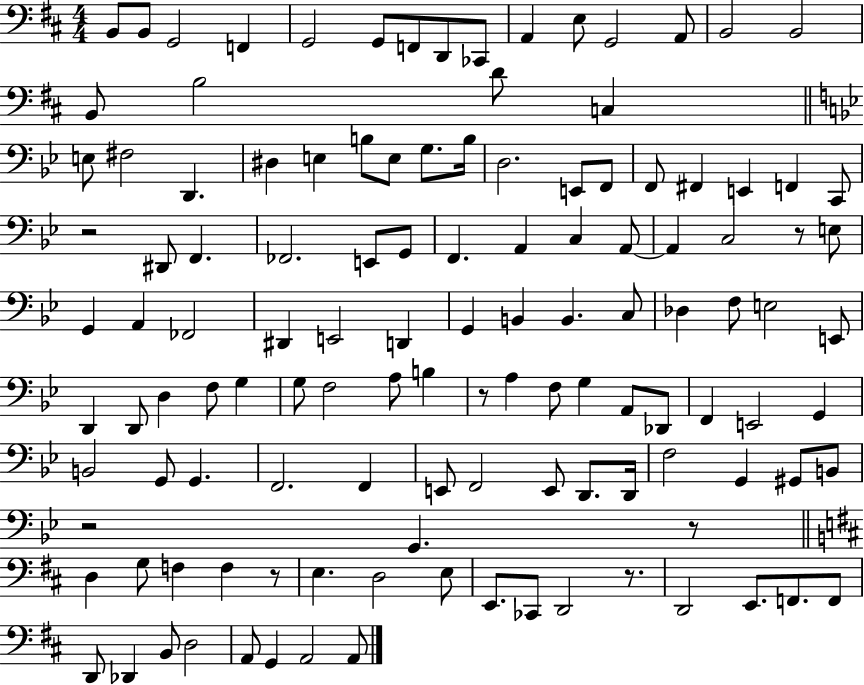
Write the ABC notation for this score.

X:1
T:
M:4/4
L:1/8
K:D clef=bass
B,, B,, G,,4 =F,,2 | G,,4 G,, =F,, D,, _C,, | A,,2 E, G,,4 A,, | B,,4 B,,4 |
B,, B,4 D =C,2 ||
K:Bb clef=bass
=E, ^F,4 D,,3 | ^D,2 =E,2 =B, =E, G,3/2 =B,/2 | D,6 =E,, F,, | F,, ^F,,2 =E,,2 =F,,2 C,, |
z4 ^D,, F,,3 | _F,,6 =E,, G,, | F,,3 A,,2 C,2 A,,- | A,,2 C,4 z =E, |
G,,2 A,,2 _F,,4 | ^D,,2 =E,,4 =D,,2 | G,,2 =B,,2 =B,,3 C, | _D,2 F, =E,4 =E,, |
D,,2 D,, D,2 F, G,2 | G, F,4 A, =B,2 | z A,2 F, G,2 A,, _D,, | F,,2 =E,,4 G,,2 |
=B,,4 G,, G,,3 | F,,6 F,,2 | =E,, F,,4 =E,, D,,3/2 D,,/2 | F,4 G,,2 ^G,, =B,, |
z4 G,,3 z ||
K:Bm clef=bass
D,2 G, =F,2 =F,2 z | E,3 D,4 E, | E,,3/2 _C,, D,,4 z3/2 | D,,4 E,,3/2 =F,,3/2 =F,, |
D,, _D,,2 B,, =D,4 | A,, G,,2 A,,4 A,, |]